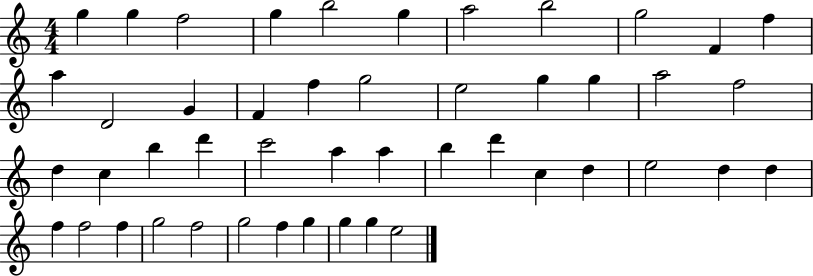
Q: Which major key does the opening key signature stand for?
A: C major